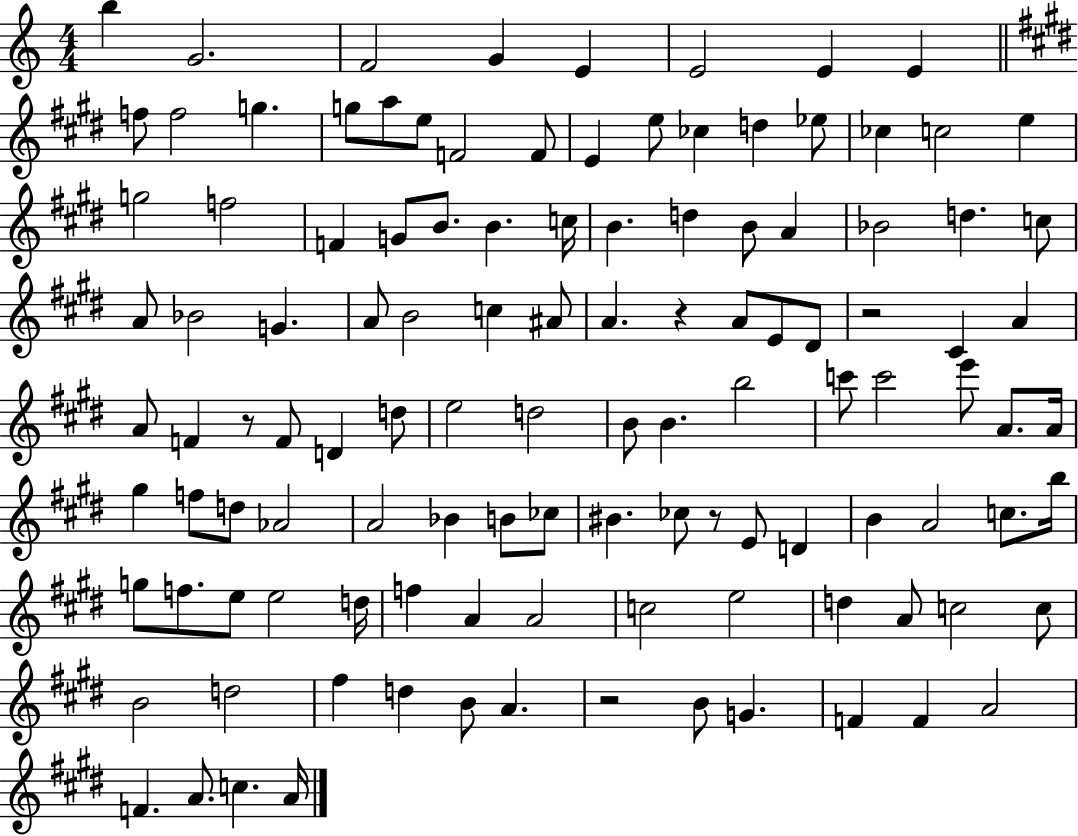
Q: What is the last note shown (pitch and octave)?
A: A4